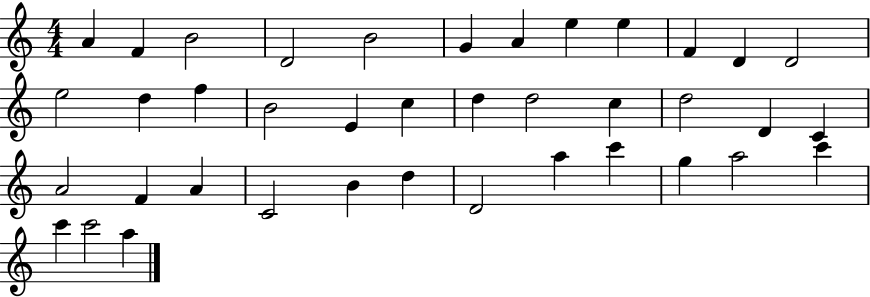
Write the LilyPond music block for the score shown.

{
  \clef treble
  \numericTimeSignature
  \time 4/4
  \key c \major
  a'4 f'4 b'2 | d'2 b'2 | g'4 a'4 e''4 e''4 | f'4 d'4 d'2 | \break e''2 d''4 f''4 | b'2 e'4 c''4 | d''4 d''2 c''4 | d''2 d'4 c'4 | \break a'2 f'4 a'4 | c'2 b'4 d''4 | d'2 a''4 c'''4 | g''4 a''2 c'''4 | \break c'''4 c'''2 a''4 | \bar "|."
}